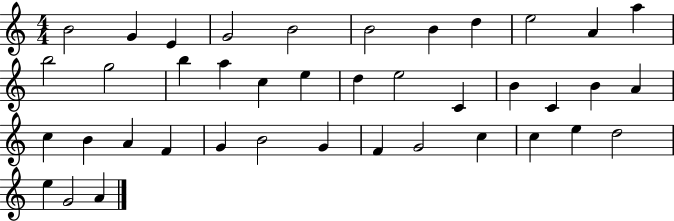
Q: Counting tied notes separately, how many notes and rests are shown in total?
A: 40